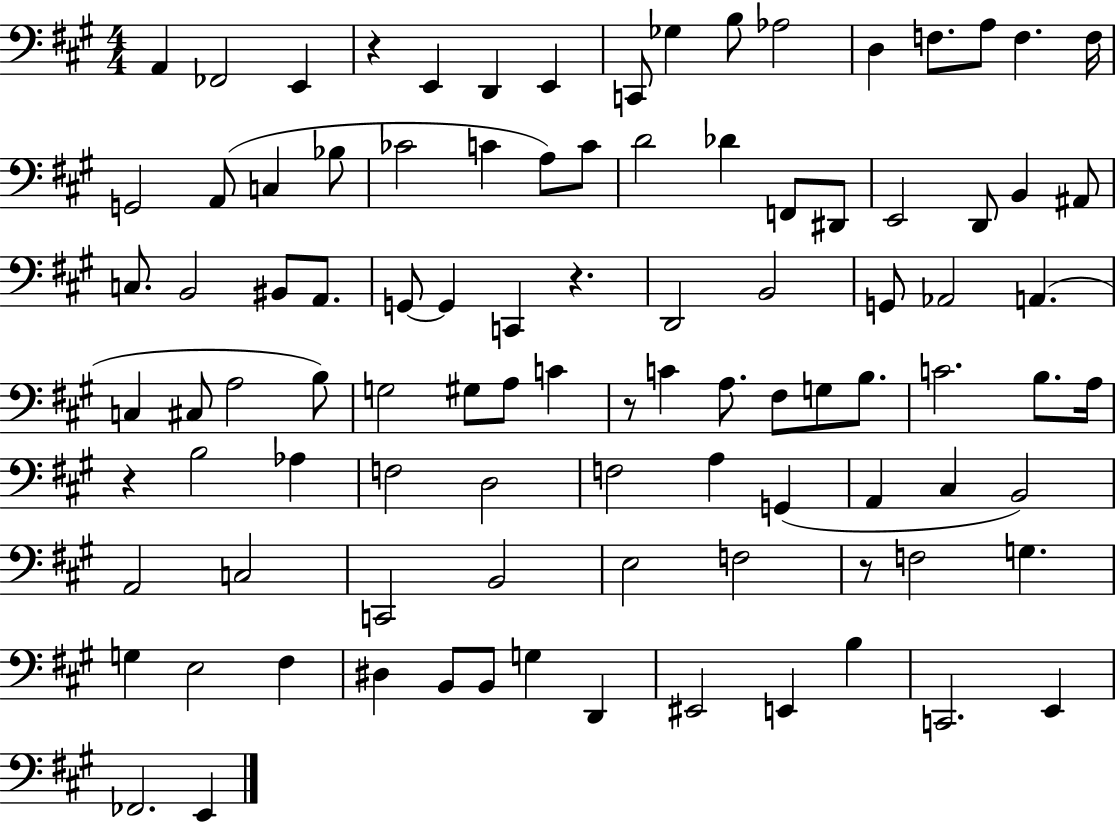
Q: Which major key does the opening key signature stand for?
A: A major